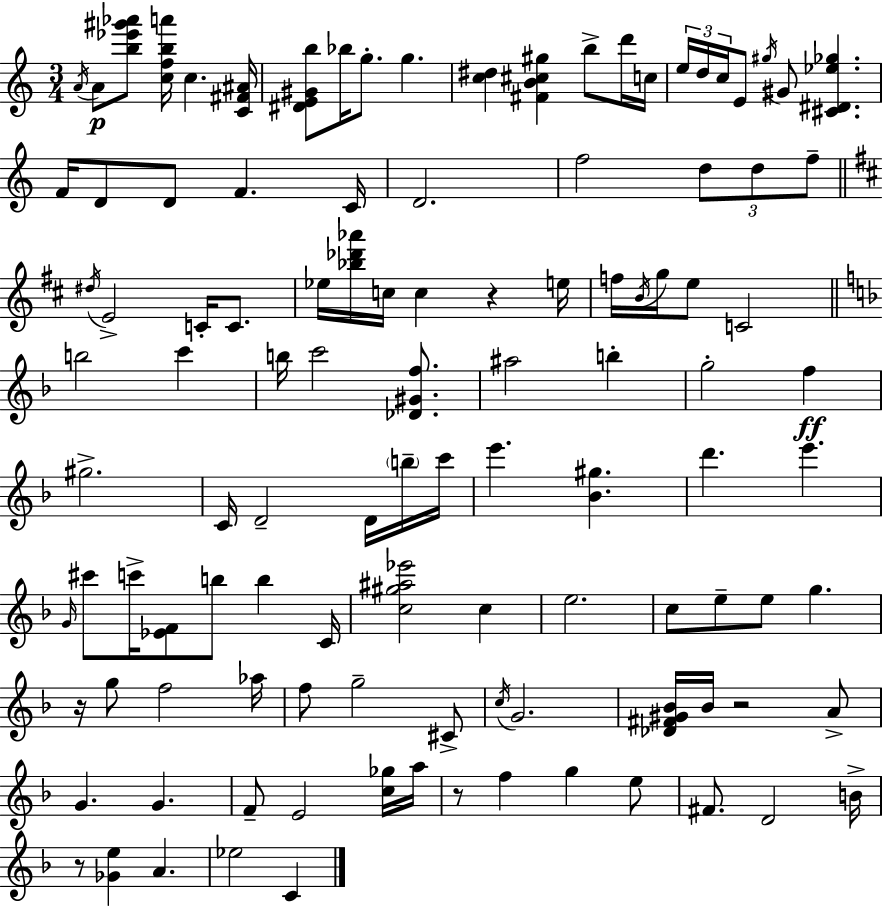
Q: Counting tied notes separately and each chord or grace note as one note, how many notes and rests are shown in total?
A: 111